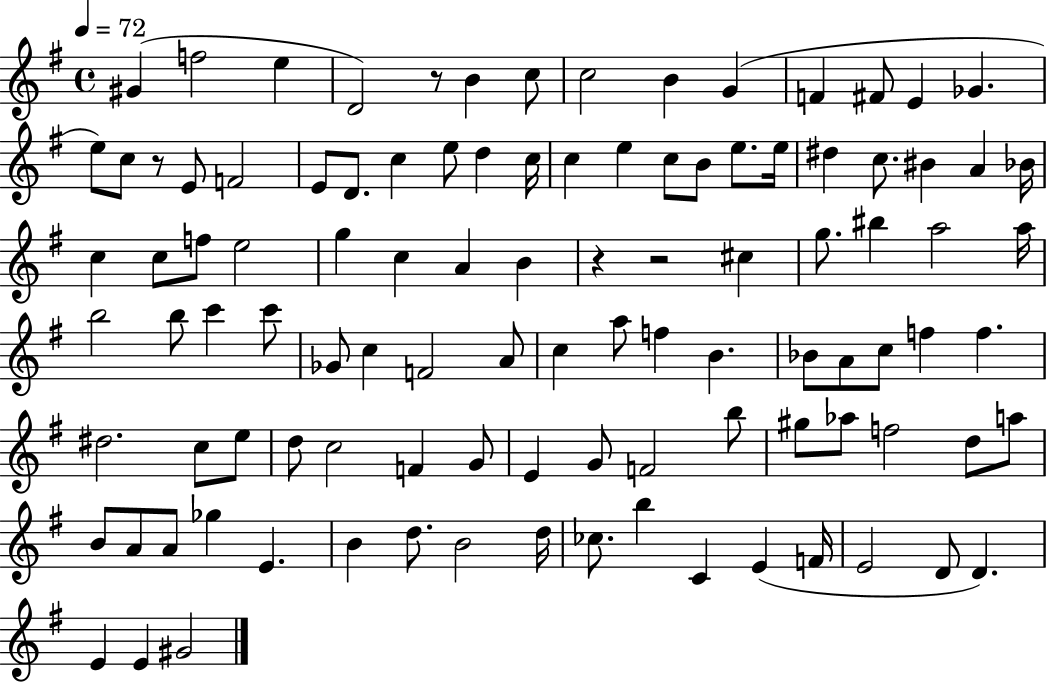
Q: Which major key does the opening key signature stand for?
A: G major